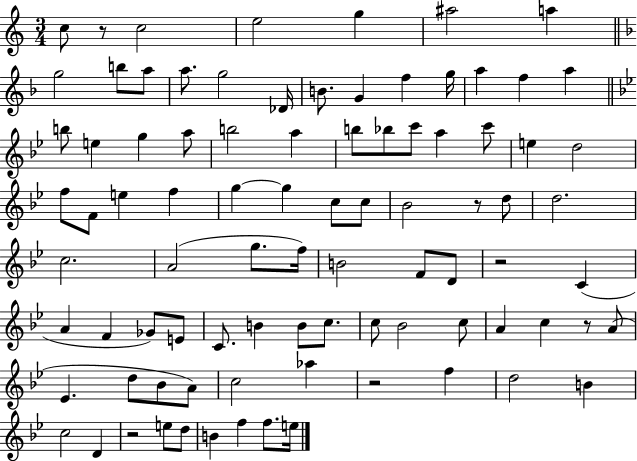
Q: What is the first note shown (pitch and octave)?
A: C5